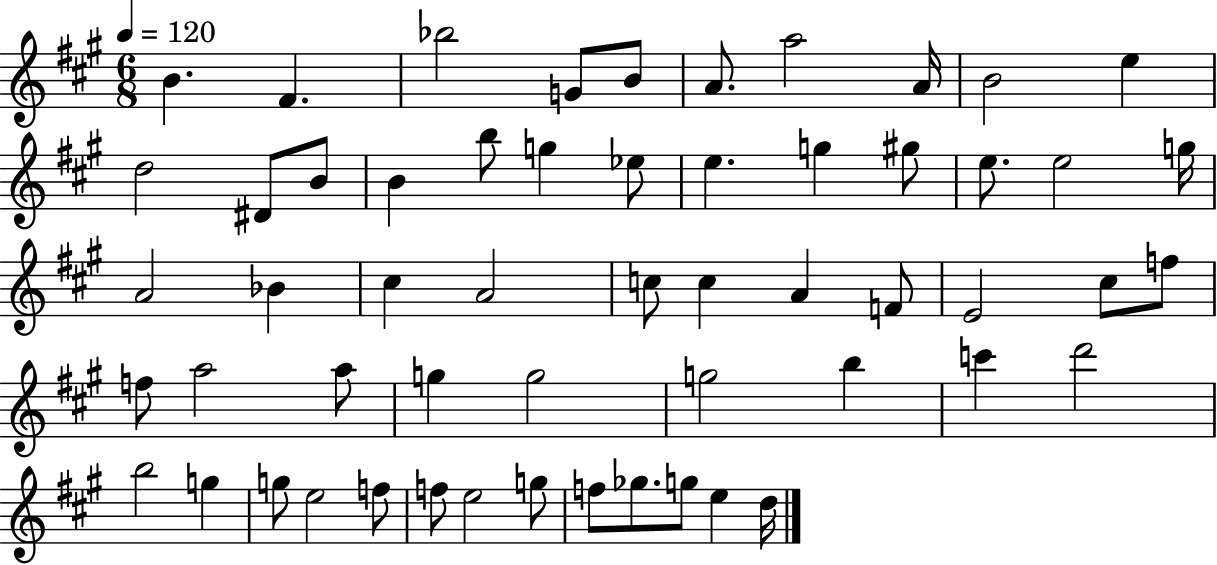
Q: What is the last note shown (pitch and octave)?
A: D5